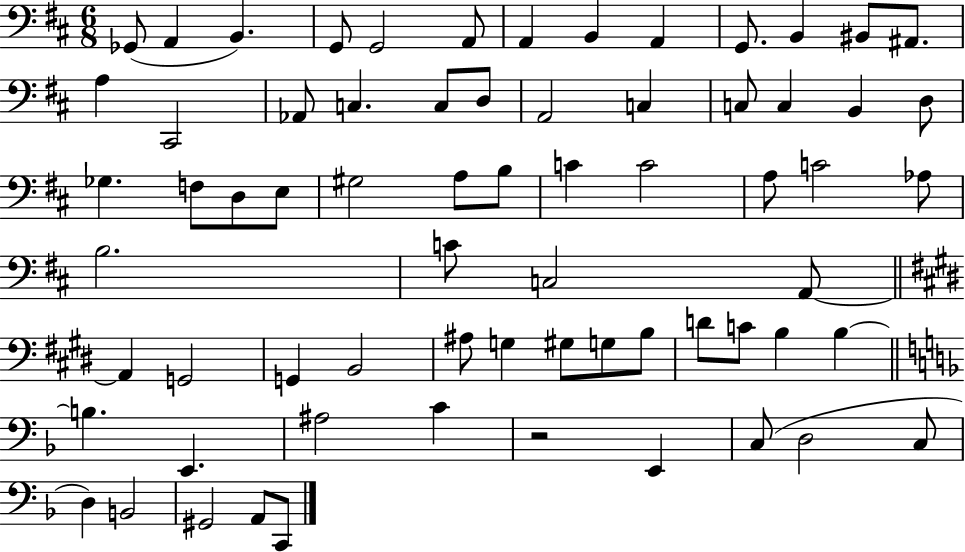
{
  \clef bass
  \numericTimeSignature
  \time 6/8
  \key d \major
  ges,8( a,4 b,4.) | g,8 g,2 a,8 | a,4 b,4 a,4 | g,8. b,4 bis,8 ais,8. | \break a4 cis,2 | aes,8 c4. c8 d8 | a,2 c4 | c8 c4 b,4 d8 | \break ges4. f8 d8 e8 | gis2 a8 b8 | c'4 c'2 | a8 c'2 aes8 | \break b2. | c'8 c2 a,8~ | \bar "||" \break \key e \major a,4 g,2 | g,4 b,2 | ais8 g4 gis8 g8 b8 | d'8 c'8 b4 b4~ | \break \bar "||" \break \key d \minor b4. e,4. | ais2 c'4 | r2 e,4 | c8( d2 c8 | \break d4) b,2 | gis,2 a,8 c,8 | \bar "|."
}